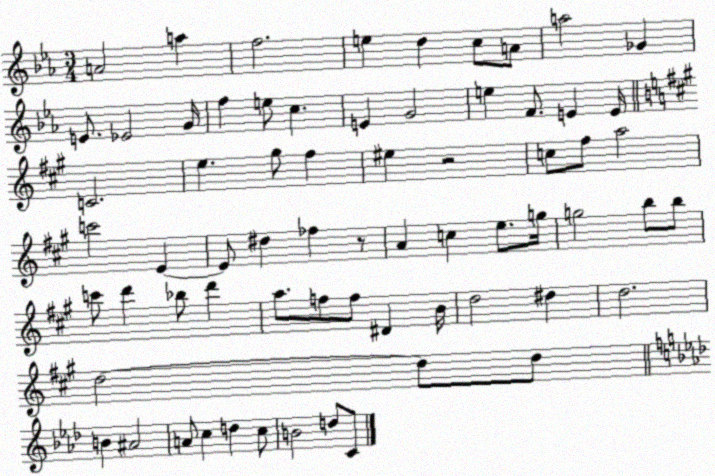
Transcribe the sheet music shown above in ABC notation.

X:1
T:
M:3/4
L:1/8
K:Eb
=A4 =a2 | f6 | =e2 d2 c =A | =a4 _G2 |
=E3/2 _E4 G/2 | f2 =e c3 | =E2 G4 | =e2 F3/2 =E2 =E/2 ||
K:A
=C6 | e3 g f2 | ^e2 z4 | =c f a4 |
=c'4 E2- | E ^d2 _f2 z | A2 =c2 e3/2 =g/2 | =g4 b b |
=c' d'2 _b d'2 | a3/2 =f =f ^D2 B/2 | d4 ^d2 | d6 |
d4- d d ||
K:Ab
=B2 ^A4 | =A c2 =d2 c | =B4 =d C |]